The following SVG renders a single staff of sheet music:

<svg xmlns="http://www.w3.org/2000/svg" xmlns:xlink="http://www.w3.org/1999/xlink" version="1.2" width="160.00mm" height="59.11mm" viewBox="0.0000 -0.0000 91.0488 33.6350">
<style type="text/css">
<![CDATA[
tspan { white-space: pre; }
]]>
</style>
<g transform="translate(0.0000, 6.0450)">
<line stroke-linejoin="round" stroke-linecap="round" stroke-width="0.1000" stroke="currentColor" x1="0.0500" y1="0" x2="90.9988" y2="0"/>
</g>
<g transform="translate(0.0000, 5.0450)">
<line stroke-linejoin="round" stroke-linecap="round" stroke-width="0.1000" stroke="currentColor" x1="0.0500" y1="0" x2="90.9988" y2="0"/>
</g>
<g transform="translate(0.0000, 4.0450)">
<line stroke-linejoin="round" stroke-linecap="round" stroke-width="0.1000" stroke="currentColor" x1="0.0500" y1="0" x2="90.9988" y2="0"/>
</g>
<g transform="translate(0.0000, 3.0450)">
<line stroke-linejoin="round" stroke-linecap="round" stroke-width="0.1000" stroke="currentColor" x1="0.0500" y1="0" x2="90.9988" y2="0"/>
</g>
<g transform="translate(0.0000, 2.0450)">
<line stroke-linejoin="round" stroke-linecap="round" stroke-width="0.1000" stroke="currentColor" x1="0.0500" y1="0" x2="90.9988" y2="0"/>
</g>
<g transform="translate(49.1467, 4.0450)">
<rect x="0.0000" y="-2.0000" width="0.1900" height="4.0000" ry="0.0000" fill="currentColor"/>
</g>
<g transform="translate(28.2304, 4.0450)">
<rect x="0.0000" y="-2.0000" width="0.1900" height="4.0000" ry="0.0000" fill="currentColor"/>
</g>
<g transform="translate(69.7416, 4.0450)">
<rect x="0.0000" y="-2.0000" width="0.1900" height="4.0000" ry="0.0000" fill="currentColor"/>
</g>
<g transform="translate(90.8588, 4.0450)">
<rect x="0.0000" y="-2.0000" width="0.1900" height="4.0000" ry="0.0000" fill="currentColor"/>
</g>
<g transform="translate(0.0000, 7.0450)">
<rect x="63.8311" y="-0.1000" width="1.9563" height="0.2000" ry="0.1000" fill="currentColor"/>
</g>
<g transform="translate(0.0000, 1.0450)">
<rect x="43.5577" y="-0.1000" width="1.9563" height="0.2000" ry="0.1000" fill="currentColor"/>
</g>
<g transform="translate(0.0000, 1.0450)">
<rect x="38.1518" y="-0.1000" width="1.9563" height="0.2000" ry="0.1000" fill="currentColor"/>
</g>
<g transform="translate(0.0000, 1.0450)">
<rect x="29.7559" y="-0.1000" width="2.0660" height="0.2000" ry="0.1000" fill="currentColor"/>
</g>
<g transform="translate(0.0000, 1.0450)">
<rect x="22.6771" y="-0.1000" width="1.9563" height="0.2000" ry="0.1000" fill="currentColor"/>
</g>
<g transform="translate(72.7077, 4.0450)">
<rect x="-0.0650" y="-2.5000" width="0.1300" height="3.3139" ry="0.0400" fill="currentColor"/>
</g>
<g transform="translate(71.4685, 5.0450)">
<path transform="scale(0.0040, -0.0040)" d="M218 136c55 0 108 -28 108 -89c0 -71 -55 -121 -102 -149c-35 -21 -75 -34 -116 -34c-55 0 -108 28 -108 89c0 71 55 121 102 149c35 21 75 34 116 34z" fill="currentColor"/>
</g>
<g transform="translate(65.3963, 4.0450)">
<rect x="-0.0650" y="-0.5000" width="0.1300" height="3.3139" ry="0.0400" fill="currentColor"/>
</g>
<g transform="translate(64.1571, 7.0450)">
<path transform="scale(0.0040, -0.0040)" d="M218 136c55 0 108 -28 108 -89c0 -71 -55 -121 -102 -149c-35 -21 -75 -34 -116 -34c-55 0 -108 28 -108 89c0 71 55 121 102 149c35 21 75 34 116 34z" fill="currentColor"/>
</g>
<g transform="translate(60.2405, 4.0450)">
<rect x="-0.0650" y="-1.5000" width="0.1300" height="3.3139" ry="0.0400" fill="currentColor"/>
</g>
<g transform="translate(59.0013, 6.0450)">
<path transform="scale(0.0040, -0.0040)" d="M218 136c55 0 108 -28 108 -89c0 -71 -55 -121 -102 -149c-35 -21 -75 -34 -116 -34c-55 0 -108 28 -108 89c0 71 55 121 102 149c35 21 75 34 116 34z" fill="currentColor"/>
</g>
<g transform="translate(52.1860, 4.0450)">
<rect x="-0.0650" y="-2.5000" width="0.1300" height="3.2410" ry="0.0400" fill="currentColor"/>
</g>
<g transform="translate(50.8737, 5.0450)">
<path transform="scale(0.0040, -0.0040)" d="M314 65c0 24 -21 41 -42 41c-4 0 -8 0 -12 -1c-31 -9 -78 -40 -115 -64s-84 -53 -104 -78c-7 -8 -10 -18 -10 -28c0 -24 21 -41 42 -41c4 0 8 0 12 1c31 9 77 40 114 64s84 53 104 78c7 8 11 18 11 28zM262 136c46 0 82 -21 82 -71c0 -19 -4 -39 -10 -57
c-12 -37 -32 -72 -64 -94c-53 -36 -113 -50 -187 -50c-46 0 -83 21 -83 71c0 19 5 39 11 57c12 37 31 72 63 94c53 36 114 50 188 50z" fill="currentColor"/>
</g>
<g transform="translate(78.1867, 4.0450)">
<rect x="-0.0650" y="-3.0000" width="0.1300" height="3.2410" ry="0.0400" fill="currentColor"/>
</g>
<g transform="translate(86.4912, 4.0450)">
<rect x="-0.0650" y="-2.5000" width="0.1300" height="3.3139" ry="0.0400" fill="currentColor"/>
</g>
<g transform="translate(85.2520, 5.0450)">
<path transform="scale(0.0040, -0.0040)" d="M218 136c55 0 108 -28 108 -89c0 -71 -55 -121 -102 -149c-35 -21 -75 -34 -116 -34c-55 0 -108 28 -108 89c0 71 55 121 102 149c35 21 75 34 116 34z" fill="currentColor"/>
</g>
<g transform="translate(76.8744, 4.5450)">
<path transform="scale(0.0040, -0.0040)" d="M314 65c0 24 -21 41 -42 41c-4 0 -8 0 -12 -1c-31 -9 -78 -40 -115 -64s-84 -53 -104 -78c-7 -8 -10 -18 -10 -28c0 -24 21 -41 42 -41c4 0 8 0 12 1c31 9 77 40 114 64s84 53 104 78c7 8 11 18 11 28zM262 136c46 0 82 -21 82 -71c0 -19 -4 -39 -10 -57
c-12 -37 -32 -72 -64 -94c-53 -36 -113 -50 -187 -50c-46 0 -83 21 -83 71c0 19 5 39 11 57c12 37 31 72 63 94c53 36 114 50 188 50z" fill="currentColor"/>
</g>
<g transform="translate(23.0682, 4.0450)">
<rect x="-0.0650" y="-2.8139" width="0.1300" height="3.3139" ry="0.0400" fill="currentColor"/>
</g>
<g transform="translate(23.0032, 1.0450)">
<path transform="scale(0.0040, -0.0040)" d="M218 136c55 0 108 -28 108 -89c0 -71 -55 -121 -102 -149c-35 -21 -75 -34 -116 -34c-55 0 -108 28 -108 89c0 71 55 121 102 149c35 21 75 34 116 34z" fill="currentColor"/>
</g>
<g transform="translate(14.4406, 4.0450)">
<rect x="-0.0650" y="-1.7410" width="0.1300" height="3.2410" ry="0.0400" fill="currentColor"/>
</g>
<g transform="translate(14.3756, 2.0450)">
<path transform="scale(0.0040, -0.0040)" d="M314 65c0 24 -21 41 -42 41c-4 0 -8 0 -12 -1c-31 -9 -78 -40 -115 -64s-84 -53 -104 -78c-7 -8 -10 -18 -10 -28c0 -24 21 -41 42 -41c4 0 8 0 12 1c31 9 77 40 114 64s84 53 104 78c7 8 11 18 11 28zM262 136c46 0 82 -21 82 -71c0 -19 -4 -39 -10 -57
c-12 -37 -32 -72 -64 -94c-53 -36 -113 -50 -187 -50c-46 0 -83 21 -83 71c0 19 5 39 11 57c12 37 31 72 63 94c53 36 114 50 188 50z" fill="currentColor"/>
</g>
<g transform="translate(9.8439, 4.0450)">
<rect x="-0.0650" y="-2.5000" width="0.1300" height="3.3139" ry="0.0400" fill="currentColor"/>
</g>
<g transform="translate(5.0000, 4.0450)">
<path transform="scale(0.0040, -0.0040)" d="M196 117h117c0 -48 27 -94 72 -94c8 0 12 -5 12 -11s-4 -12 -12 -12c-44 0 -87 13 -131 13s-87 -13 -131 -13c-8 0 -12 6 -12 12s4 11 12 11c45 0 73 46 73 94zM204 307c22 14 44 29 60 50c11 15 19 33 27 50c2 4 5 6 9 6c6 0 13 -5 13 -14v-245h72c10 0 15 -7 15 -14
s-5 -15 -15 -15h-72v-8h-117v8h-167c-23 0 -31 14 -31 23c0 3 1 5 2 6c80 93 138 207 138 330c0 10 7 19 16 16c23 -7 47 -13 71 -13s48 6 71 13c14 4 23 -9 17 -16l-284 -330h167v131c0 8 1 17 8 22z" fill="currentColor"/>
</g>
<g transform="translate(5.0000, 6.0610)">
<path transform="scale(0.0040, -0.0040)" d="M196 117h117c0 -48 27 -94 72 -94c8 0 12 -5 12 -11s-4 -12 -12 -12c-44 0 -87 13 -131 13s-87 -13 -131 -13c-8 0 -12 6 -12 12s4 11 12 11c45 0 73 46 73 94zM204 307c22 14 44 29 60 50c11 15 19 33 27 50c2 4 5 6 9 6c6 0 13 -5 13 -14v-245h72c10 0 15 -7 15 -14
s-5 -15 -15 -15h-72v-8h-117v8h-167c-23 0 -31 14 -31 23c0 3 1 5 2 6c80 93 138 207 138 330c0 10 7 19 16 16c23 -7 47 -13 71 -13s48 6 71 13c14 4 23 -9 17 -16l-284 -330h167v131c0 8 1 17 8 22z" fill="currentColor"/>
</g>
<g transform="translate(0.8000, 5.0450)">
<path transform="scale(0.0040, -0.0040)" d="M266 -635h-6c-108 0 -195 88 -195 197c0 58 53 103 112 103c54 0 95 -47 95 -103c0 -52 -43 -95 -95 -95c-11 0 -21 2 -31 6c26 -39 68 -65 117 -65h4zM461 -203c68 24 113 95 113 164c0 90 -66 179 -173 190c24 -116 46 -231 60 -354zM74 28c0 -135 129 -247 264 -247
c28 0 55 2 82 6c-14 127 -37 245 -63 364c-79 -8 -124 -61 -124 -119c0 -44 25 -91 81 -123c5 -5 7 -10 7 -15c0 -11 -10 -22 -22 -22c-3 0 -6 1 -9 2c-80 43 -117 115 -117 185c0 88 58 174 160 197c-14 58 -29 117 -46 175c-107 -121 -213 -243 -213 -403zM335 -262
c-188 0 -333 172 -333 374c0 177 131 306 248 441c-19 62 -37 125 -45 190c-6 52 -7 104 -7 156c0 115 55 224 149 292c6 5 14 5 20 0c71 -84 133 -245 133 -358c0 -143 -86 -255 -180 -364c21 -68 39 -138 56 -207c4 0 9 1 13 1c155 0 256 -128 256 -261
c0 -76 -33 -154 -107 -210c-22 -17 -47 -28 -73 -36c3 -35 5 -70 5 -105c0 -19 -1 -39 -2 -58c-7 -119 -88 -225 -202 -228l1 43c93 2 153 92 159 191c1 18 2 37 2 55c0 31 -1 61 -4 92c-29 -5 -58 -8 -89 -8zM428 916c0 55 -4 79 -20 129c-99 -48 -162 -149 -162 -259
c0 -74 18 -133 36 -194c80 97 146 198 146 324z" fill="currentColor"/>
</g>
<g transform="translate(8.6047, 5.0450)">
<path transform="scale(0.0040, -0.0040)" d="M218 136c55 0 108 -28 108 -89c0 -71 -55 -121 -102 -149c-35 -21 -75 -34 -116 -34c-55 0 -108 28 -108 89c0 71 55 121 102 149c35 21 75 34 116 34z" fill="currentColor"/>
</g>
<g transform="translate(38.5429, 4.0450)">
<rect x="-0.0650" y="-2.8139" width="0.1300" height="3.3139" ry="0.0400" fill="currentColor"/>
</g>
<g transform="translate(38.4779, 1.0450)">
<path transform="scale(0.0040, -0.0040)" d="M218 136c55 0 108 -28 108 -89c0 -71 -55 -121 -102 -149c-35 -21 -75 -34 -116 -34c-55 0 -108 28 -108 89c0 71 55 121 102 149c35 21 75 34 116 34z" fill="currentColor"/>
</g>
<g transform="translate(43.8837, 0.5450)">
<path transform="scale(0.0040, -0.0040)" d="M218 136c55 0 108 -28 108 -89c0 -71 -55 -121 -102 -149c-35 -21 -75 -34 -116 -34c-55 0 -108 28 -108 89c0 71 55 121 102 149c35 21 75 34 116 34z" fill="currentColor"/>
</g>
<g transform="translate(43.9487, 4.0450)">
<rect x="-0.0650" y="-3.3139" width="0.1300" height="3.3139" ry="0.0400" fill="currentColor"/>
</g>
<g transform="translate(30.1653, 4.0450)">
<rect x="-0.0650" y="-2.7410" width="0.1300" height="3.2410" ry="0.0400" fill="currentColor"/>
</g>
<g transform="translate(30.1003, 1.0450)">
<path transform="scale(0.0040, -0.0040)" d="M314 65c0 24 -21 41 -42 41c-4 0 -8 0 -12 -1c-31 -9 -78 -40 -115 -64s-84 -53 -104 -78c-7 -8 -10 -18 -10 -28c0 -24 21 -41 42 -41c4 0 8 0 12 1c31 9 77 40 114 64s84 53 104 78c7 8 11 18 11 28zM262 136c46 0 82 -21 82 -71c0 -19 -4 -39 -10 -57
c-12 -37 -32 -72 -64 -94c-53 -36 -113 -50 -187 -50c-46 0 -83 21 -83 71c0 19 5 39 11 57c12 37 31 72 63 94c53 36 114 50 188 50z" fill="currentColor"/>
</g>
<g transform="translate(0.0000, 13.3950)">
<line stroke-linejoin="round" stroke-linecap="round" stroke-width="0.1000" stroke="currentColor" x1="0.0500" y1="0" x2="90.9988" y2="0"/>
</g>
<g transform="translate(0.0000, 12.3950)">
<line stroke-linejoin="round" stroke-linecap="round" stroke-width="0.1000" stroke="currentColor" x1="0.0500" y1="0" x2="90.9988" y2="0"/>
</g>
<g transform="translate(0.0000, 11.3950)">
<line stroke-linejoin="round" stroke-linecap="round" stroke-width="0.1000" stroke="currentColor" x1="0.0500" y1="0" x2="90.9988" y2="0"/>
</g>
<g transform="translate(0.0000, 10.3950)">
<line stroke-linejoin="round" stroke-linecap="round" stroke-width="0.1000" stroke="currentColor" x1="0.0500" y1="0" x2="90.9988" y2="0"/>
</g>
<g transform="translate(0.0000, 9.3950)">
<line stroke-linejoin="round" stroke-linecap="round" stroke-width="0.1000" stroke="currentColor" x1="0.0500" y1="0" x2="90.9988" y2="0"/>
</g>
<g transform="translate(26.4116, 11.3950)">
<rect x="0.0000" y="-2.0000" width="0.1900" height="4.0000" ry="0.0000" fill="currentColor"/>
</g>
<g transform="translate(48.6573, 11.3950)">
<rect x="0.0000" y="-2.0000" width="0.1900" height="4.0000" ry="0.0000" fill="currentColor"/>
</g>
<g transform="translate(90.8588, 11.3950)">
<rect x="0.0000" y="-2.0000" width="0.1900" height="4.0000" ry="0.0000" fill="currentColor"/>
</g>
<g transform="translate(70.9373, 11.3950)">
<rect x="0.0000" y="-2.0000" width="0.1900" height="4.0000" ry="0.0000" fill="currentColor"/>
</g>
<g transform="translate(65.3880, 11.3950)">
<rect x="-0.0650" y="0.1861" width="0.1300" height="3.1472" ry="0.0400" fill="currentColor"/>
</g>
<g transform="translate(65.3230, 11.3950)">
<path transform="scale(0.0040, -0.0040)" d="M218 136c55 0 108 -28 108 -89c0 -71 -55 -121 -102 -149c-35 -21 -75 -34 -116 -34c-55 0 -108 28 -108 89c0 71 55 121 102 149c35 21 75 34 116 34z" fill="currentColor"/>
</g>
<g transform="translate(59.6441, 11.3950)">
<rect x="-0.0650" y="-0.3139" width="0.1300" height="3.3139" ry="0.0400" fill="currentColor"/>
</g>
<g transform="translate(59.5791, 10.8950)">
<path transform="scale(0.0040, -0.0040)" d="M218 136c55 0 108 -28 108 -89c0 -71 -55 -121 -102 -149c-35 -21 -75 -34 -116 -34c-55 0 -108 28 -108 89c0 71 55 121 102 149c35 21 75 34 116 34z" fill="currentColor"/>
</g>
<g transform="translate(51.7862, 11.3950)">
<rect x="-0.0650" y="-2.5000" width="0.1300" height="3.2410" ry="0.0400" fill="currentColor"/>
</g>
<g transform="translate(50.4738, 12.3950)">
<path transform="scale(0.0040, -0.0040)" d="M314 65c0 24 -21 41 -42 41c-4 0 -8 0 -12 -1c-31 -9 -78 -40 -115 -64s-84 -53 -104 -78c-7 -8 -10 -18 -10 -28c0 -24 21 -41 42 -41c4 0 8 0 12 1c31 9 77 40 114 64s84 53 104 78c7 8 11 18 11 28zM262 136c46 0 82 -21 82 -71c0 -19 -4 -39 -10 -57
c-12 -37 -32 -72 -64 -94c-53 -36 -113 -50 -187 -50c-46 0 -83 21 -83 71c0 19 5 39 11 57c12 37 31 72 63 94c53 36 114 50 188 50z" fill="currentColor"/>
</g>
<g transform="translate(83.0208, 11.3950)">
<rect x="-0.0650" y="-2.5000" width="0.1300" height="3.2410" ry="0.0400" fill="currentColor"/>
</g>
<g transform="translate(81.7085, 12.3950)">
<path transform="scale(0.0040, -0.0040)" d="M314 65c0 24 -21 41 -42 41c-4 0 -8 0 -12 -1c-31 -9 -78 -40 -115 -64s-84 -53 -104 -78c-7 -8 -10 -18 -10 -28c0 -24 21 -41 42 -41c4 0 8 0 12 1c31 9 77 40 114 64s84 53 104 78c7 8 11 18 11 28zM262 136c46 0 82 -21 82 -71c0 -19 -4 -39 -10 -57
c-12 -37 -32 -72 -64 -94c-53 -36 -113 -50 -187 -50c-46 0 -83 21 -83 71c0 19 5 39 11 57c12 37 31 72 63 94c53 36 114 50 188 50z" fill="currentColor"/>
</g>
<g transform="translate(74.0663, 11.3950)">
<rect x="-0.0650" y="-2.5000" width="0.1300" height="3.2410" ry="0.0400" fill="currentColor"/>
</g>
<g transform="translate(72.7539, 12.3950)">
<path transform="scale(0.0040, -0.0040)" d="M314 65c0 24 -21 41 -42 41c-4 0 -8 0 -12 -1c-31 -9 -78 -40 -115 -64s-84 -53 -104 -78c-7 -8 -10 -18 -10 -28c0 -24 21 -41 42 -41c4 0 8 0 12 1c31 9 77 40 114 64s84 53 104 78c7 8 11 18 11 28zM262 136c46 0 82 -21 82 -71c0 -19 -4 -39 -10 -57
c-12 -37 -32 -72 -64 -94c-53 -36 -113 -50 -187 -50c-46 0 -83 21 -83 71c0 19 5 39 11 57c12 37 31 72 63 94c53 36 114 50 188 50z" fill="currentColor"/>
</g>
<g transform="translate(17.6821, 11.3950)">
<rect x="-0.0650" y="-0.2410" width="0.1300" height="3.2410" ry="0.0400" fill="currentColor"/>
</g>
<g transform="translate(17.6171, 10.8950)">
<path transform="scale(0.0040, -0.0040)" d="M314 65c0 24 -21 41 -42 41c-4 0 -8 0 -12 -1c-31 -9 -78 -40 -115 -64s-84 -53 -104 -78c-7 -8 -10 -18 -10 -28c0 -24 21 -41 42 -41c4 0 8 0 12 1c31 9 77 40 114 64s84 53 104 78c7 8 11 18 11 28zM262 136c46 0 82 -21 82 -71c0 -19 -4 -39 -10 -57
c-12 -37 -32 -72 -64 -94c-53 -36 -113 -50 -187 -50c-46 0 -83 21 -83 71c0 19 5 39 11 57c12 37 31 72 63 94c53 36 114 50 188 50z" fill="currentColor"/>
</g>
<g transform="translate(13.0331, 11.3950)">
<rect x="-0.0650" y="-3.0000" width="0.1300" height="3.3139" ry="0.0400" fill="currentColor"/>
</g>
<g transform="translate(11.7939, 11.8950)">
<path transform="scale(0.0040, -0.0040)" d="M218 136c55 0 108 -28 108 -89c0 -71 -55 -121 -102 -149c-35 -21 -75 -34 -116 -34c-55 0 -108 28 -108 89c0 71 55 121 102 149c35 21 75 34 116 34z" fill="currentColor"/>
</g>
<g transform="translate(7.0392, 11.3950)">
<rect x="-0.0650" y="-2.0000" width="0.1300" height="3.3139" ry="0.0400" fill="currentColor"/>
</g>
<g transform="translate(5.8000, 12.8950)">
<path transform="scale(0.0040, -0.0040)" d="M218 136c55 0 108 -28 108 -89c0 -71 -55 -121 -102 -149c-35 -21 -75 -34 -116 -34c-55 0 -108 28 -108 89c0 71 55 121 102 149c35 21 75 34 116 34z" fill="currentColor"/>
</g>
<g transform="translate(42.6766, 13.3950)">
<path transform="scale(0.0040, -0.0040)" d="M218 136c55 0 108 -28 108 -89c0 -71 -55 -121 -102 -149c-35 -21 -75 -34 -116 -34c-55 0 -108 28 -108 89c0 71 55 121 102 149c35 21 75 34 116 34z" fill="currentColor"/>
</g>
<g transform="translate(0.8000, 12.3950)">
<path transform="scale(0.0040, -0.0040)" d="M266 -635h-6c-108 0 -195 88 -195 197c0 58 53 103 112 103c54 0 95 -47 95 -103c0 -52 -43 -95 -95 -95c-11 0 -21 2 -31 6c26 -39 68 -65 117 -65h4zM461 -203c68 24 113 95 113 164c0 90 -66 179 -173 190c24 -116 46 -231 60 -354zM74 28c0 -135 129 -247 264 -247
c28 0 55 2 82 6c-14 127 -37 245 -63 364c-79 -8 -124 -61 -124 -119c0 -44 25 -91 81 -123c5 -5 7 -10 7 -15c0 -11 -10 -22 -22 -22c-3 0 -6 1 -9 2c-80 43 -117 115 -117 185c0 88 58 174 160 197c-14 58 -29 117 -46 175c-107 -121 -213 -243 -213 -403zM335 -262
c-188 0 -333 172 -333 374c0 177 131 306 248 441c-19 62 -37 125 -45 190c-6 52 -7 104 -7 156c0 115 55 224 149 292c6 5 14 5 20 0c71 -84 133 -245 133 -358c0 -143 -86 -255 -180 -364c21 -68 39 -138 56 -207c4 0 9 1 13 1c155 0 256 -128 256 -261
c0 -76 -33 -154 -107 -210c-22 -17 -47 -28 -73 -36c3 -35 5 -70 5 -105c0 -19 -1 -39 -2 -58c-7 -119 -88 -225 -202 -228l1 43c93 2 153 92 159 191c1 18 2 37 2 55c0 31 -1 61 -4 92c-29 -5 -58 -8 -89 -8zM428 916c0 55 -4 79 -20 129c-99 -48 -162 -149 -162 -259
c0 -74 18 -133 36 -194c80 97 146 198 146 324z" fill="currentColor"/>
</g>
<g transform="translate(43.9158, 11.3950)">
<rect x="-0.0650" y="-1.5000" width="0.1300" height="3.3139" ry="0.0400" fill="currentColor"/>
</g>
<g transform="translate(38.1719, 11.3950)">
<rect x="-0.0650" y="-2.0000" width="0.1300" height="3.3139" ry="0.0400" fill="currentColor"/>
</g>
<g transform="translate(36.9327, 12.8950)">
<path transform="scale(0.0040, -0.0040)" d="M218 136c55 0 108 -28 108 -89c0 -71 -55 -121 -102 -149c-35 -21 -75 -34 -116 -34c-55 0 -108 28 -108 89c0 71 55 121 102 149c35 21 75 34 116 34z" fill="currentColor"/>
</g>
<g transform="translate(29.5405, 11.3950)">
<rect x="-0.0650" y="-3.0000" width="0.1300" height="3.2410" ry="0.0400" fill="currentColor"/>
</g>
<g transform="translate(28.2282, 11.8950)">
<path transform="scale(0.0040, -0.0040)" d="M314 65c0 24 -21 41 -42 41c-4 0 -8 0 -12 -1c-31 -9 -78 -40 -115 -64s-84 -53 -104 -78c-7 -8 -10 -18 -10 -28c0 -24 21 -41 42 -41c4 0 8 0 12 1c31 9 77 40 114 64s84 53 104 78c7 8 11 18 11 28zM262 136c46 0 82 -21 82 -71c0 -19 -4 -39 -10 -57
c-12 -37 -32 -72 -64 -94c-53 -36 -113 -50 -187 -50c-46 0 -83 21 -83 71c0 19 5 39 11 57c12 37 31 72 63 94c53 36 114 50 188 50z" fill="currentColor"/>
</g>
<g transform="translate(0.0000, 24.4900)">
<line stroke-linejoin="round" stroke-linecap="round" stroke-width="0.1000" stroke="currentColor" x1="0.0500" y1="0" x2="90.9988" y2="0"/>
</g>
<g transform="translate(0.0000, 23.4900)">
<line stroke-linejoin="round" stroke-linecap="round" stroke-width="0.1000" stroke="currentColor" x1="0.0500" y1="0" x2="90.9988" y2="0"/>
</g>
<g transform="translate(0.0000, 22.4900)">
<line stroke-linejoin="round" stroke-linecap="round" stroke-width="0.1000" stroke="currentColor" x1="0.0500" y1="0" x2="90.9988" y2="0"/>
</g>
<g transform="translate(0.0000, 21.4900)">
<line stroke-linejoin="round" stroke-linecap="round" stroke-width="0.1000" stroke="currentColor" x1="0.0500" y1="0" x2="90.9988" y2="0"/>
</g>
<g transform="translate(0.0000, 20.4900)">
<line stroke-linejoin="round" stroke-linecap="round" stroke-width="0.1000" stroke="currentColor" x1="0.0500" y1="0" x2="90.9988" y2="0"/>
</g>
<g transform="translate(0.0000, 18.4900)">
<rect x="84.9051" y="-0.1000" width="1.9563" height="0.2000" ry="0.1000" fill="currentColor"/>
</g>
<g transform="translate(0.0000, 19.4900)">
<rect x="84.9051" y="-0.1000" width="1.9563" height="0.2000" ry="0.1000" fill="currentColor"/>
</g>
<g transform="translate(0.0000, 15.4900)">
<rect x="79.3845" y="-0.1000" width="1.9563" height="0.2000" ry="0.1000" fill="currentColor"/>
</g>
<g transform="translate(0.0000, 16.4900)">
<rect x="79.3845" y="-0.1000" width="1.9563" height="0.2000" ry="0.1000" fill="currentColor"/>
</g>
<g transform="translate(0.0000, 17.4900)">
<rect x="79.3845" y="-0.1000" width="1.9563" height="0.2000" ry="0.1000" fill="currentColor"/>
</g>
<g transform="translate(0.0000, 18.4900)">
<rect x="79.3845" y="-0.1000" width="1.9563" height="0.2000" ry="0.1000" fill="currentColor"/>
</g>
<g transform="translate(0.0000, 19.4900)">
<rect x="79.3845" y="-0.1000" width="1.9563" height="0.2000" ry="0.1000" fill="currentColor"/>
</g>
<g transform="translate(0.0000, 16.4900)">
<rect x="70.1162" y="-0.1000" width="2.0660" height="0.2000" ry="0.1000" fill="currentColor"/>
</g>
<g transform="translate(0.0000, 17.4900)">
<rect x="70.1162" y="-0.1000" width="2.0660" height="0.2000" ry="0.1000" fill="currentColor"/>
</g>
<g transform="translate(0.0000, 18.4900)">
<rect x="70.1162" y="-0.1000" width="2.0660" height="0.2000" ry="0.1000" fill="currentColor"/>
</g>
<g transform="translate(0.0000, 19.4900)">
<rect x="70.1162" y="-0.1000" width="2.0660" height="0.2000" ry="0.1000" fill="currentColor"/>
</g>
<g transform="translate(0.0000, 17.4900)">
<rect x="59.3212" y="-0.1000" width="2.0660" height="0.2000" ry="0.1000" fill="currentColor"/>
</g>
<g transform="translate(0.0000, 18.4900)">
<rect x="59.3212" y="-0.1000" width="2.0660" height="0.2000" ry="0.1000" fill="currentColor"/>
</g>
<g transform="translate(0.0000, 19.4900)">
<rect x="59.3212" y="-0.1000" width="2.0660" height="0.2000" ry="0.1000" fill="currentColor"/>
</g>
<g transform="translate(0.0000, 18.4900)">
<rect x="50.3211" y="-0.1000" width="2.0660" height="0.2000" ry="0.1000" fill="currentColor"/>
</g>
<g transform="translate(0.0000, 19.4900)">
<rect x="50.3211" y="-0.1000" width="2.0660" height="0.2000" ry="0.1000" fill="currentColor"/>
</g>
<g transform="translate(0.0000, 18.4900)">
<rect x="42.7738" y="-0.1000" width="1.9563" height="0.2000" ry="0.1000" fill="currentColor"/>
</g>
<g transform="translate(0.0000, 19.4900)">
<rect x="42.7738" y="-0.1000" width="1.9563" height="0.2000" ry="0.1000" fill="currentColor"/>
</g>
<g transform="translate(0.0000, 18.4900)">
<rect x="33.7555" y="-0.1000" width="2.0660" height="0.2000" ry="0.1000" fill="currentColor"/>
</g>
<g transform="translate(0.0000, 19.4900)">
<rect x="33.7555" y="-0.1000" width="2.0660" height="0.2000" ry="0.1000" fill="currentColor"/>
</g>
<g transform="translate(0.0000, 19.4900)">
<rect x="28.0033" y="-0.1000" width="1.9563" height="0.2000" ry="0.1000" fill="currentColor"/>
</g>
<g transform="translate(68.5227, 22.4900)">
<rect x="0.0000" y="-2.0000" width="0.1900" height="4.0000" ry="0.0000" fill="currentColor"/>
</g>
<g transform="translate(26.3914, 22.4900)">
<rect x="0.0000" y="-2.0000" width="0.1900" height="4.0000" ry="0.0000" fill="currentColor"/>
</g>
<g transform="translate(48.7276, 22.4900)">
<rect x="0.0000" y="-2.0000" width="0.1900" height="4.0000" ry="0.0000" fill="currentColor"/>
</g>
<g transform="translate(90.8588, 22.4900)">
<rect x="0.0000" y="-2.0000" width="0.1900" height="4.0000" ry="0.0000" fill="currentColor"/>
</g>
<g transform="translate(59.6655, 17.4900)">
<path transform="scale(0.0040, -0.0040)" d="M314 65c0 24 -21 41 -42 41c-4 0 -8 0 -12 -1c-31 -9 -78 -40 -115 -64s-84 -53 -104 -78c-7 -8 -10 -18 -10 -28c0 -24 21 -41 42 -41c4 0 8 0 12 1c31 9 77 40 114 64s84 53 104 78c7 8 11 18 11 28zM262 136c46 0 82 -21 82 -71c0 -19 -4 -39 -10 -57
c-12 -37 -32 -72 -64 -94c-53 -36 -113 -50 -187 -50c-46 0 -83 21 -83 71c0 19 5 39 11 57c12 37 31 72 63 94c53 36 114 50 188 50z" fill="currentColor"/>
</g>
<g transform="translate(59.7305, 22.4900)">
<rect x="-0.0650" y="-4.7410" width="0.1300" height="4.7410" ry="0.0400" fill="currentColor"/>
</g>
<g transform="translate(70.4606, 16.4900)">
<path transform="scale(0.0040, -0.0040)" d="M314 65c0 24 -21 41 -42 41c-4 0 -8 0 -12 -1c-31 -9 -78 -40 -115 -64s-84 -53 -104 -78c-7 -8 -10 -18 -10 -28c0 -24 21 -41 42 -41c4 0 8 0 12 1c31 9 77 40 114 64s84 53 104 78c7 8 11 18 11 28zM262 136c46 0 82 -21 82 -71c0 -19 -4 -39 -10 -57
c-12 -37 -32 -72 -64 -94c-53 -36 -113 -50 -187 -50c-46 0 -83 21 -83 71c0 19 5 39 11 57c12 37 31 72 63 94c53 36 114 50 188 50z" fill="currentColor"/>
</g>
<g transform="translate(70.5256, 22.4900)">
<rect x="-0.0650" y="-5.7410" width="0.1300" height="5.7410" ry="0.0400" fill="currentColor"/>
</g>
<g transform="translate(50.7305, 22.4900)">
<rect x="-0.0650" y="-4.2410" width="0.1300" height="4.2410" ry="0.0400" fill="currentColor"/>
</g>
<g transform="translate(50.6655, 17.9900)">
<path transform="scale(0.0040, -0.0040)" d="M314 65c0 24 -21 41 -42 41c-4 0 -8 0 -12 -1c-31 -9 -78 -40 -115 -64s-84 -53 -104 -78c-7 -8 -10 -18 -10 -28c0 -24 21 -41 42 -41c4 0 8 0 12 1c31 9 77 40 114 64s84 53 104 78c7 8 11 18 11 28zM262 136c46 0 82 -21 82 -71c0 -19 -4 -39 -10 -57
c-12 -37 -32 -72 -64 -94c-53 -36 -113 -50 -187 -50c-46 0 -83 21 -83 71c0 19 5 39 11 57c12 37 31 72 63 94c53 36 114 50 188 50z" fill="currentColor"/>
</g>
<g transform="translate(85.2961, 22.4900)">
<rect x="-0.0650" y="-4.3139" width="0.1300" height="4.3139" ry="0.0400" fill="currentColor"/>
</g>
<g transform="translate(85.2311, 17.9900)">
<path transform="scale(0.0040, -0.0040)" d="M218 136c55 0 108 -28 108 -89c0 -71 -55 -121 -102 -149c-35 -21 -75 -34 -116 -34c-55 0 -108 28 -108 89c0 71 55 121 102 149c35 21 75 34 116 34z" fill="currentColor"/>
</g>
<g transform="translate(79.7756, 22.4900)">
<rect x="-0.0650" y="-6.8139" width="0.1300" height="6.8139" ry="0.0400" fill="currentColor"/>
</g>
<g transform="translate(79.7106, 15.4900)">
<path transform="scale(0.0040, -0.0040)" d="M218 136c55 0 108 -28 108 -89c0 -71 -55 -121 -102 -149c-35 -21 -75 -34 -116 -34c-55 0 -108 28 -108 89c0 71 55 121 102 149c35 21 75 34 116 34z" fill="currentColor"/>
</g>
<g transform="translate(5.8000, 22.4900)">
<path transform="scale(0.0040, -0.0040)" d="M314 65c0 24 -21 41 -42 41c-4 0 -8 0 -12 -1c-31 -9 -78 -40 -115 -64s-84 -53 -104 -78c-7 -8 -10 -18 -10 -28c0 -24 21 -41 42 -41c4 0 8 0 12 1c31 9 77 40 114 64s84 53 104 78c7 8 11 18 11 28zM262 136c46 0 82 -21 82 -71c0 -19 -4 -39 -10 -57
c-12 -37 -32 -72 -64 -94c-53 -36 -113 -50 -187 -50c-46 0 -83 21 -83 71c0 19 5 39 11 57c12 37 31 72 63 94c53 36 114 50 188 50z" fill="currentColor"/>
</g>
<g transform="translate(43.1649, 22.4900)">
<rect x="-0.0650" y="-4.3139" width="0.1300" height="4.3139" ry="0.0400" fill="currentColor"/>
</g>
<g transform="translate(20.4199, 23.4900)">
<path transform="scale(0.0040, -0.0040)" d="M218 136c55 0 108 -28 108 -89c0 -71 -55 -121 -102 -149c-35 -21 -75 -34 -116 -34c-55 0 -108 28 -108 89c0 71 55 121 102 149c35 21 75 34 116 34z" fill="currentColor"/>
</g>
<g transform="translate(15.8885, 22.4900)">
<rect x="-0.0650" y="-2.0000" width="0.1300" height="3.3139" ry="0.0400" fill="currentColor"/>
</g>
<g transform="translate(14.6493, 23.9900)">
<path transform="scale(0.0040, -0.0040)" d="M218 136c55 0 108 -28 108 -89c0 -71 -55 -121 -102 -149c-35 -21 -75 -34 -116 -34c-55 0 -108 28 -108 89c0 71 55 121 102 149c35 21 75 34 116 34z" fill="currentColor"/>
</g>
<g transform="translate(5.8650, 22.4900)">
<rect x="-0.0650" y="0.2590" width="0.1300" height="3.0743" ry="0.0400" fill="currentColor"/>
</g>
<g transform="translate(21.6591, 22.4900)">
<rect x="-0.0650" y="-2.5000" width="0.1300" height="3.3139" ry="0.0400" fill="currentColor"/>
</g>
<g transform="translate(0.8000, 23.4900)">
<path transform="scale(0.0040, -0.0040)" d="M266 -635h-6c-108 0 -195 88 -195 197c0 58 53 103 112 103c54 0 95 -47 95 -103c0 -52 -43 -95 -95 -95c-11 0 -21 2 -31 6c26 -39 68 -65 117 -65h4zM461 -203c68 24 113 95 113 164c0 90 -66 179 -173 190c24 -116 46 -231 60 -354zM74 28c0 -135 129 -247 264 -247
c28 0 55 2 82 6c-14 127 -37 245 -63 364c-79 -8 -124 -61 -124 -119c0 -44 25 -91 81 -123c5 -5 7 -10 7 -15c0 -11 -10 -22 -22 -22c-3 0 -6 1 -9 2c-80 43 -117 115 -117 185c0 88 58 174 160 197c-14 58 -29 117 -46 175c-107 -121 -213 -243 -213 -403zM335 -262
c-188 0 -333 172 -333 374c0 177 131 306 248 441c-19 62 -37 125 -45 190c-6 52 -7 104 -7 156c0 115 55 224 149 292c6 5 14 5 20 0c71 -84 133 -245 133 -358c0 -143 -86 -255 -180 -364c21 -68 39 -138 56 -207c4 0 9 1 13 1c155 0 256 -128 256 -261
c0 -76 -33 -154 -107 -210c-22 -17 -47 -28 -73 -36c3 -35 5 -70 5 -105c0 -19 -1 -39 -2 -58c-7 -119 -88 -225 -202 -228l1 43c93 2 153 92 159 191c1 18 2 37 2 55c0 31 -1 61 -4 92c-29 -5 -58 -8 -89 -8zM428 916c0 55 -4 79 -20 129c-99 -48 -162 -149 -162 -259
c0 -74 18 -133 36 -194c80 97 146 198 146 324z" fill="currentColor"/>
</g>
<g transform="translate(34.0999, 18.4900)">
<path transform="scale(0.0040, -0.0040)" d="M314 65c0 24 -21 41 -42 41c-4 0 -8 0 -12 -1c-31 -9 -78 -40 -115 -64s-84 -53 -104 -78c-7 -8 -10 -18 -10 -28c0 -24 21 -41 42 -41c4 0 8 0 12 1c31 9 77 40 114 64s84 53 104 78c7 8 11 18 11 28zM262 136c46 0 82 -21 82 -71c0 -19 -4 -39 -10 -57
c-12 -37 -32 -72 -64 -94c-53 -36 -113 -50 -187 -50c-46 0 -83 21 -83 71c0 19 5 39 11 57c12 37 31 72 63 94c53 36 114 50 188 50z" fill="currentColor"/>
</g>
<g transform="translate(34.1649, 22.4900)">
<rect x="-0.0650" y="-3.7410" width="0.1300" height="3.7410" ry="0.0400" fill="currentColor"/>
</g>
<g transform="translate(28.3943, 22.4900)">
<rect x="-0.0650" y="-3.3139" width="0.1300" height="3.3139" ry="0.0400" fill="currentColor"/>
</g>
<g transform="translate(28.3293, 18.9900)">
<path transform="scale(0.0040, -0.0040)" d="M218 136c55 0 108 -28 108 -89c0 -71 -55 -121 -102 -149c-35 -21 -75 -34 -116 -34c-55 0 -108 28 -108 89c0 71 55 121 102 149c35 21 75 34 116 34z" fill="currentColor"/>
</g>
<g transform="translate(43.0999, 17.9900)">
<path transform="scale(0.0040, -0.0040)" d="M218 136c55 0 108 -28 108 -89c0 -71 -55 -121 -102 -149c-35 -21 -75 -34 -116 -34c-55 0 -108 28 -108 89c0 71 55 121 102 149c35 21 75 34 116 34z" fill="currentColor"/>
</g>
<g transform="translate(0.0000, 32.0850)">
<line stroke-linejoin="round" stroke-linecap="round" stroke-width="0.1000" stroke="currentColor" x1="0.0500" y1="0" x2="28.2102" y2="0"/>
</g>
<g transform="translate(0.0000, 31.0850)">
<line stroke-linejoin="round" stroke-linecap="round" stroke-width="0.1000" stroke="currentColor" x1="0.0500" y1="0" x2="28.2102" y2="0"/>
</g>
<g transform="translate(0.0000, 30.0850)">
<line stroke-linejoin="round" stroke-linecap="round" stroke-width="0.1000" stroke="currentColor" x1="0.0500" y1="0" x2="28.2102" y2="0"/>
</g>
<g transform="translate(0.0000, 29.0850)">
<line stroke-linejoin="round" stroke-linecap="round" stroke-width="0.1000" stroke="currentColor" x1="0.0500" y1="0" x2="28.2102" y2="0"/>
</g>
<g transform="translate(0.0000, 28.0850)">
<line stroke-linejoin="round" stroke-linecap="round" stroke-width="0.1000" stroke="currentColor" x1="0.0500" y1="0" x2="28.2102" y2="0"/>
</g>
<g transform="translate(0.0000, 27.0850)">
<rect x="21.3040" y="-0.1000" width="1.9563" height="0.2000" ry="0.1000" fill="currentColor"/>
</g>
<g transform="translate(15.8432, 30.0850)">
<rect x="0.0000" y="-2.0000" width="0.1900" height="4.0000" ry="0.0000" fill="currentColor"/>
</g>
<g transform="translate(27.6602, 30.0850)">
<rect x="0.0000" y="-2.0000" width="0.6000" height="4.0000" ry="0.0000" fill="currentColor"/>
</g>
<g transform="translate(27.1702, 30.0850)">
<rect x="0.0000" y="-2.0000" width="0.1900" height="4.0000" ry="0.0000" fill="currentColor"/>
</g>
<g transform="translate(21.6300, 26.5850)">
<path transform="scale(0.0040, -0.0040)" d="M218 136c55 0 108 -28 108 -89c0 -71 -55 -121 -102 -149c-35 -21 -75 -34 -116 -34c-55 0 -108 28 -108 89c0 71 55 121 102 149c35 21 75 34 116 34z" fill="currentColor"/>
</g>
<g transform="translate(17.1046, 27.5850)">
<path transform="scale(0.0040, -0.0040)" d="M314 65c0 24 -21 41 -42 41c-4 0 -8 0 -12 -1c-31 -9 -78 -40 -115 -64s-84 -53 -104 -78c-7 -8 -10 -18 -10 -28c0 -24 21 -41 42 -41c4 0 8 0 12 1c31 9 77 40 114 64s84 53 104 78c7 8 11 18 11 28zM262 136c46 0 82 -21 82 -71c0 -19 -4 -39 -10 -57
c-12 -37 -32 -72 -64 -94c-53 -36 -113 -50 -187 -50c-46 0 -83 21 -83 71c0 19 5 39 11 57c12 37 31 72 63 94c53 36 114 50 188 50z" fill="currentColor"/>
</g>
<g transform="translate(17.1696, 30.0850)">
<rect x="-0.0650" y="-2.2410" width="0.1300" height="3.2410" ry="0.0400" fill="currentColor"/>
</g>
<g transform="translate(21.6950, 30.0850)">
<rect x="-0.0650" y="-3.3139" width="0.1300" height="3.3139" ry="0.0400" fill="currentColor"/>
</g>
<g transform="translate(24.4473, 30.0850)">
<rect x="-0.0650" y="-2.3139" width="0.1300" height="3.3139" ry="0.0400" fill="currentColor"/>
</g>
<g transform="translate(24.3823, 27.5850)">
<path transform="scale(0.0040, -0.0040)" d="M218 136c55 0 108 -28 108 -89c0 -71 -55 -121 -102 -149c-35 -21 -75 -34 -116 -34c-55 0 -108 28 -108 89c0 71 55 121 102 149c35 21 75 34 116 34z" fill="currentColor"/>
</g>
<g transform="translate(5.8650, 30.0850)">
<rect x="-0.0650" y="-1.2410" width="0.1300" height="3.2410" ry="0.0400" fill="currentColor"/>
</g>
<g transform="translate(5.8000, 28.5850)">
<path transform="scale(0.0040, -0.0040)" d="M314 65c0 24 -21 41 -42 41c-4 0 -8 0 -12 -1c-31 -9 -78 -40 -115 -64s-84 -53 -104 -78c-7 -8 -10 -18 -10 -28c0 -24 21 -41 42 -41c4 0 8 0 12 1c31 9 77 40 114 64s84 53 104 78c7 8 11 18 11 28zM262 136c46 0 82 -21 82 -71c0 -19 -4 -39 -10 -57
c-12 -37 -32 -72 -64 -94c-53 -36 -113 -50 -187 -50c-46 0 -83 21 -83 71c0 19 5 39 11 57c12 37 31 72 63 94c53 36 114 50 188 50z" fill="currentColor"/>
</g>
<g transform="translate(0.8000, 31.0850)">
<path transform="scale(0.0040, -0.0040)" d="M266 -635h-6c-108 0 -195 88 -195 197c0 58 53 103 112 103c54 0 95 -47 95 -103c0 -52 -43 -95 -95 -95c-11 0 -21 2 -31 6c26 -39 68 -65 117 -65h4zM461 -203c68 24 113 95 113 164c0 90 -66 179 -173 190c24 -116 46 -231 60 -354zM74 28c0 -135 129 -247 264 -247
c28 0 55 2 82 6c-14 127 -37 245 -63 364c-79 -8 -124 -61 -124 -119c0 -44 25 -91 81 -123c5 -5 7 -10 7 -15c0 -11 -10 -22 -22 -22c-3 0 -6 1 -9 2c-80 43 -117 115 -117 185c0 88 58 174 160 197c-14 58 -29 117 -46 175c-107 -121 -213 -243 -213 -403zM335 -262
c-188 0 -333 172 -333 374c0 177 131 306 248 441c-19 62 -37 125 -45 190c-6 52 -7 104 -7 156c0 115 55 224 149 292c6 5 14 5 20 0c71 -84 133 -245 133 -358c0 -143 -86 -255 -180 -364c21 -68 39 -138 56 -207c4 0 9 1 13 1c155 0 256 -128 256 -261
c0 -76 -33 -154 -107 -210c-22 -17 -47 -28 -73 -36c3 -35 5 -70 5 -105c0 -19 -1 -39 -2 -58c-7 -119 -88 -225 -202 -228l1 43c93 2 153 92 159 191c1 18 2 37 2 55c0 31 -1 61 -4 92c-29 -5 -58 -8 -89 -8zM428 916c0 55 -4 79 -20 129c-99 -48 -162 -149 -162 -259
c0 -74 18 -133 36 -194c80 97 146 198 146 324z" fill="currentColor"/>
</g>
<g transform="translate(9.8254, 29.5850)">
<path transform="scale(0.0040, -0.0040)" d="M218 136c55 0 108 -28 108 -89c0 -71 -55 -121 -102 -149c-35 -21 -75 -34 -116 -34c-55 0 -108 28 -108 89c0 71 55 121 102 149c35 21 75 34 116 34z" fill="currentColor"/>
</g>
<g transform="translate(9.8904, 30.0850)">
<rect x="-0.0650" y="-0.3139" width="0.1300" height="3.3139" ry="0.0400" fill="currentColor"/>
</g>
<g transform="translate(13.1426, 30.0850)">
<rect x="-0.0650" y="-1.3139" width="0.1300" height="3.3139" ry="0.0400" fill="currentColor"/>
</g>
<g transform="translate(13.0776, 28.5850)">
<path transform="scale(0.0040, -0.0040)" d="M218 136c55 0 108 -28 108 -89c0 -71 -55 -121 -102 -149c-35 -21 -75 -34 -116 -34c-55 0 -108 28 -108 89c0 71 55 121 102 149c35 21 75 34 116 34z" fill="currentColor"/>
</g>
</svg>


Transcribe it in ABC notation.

X:1
T:
M:4/4
L:1/8
K:C
G2 f4 a2 | a4 a2 b2 | G4 E2 C2 | G2 A4 G2 |
F2 A2 c4 | A4 F2 E2 | G4 c2 B2 | G4 G4 |
B4 F2 G2 | b2 c'4 d'2 | d'4 e'4 | g'4 b'2 d'2 |
e4 c2 e2 | g4 b2 g2 |]